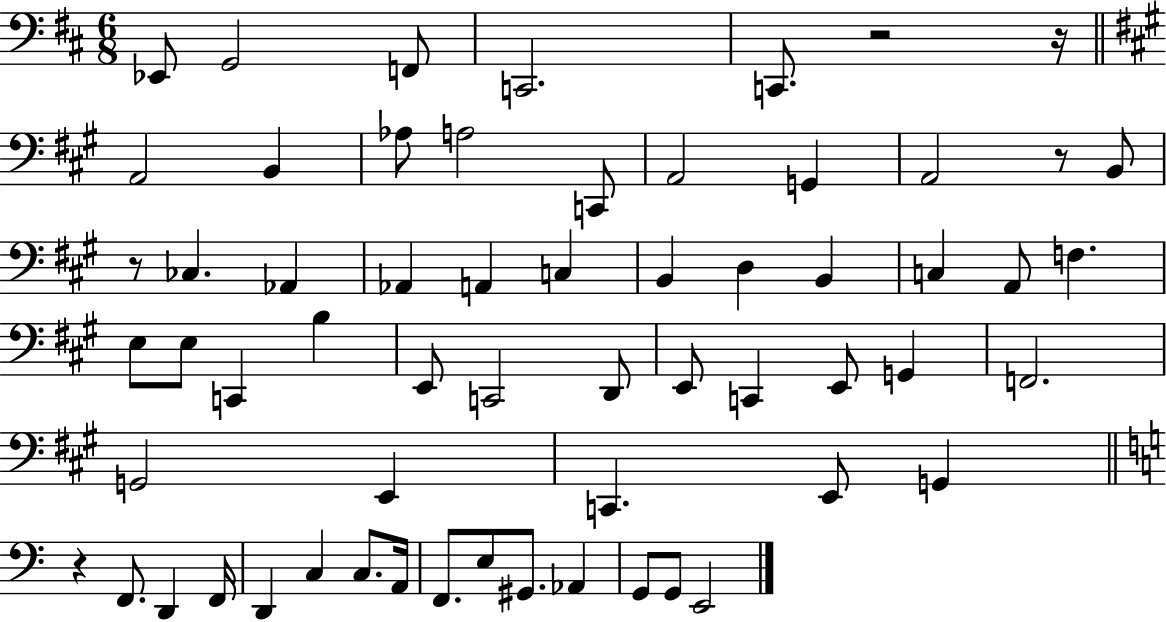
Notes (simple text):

Eb2/e G2/h F2/e C2/h. C2/e. R/h R/s A2/h B2/q Ab3/e A3/h C2/e A2/h G2/q A2/h R/e B2/e R/e Cb3/q. Ab2/q Ab2/q A2/q C3/q B2/q D3/q B2/q C3/q A2/e F3/q. E3/e E3/e C2/q B3/q E2/e C2/h D2/e E2/e C2/q E2/e G2/q F2/h. G2/h E2/q C2/q. E2/e G2/q R/q F2/e. D2/q F2/s D2/q C3/q C3/e. A2/s F2/e. E3/e G#2/e. Ab2/q G2/e G2/e E2/h